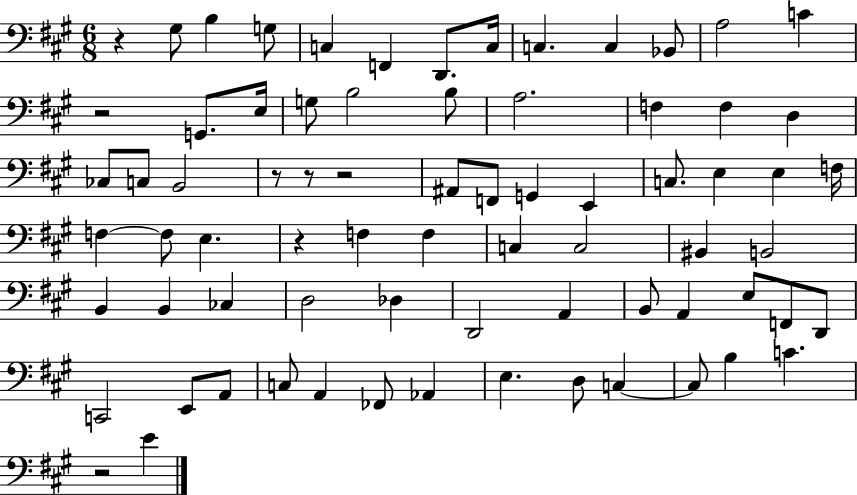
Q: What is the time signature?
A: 6/8